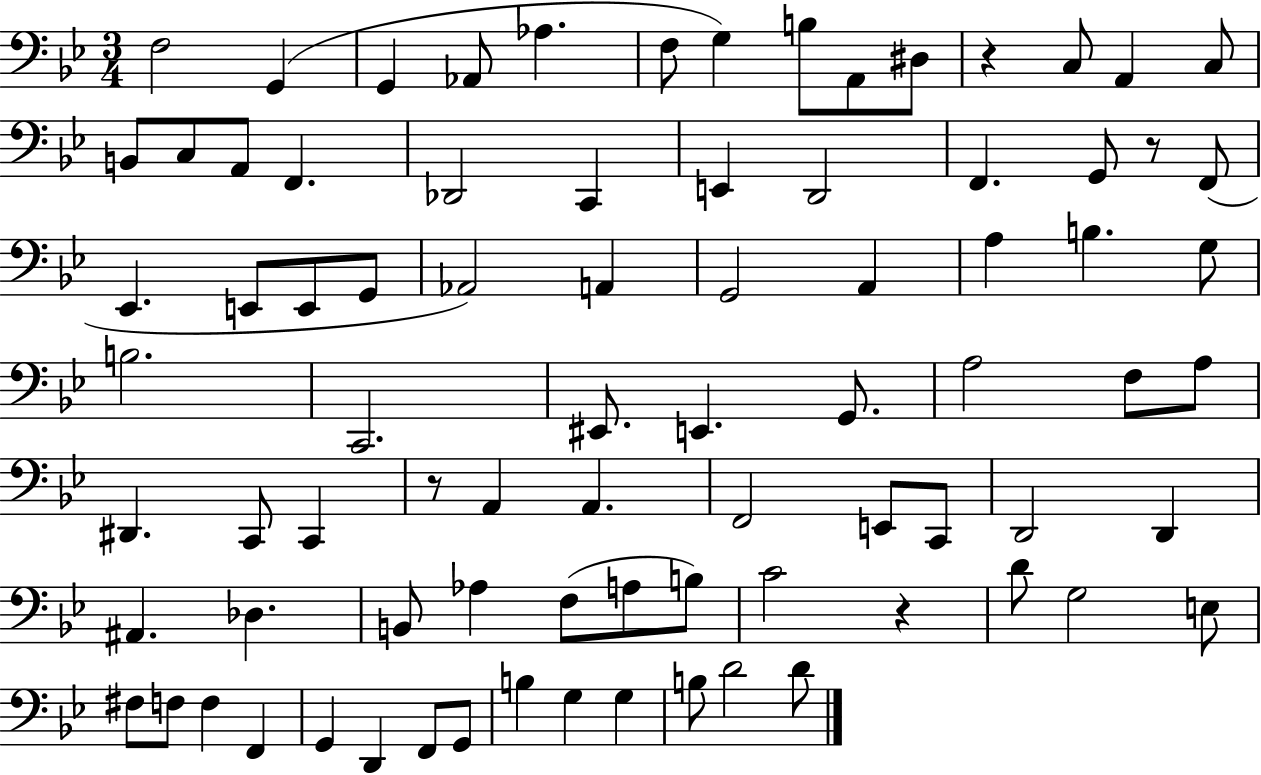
F3/h G2/q G2/q Ab2/e Ab3/q. F3/e G3/q B3/e A2/e D#3/e R/q C3/e A2/q C3/e B2/e C3/e A2/e F2/q. Db2/h C2/q E2/q D2/h F2/q. G2/e R/e F2/e Eb2/q. E2/e E2/e G2/e Ab2/h A2/q G2/h A2/q A3/q B3/q. G3/e B3/h. C2/h. E#2/e. E2/q. G2/e. A3/h F3/e A3/e D#2/q. C2/e C2/q R/e A2/q A2/q. F2/h E2/e C2/e D2/h D2/q A#2/q. Db3/q. B2/e Ab3/q F3/e A3/e B3/e C4/h R/q D4/e G3/h E3/e F#3/e F3/e F3/q F2/q G2/q D2/q F2/e G2/e B3/q G3/q G3/q B3/e D4/h D4/e